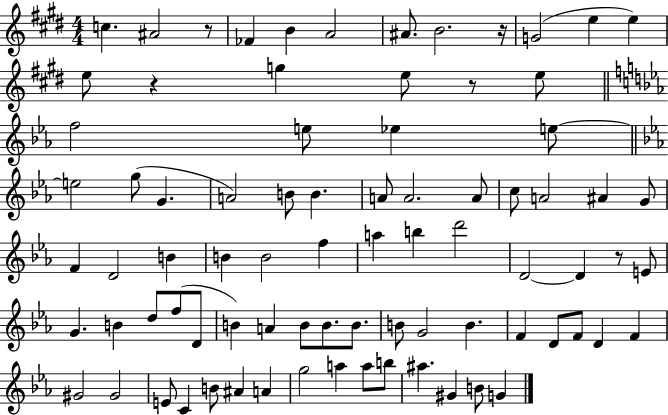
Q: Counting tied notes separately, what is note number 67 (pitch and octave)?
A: A#4